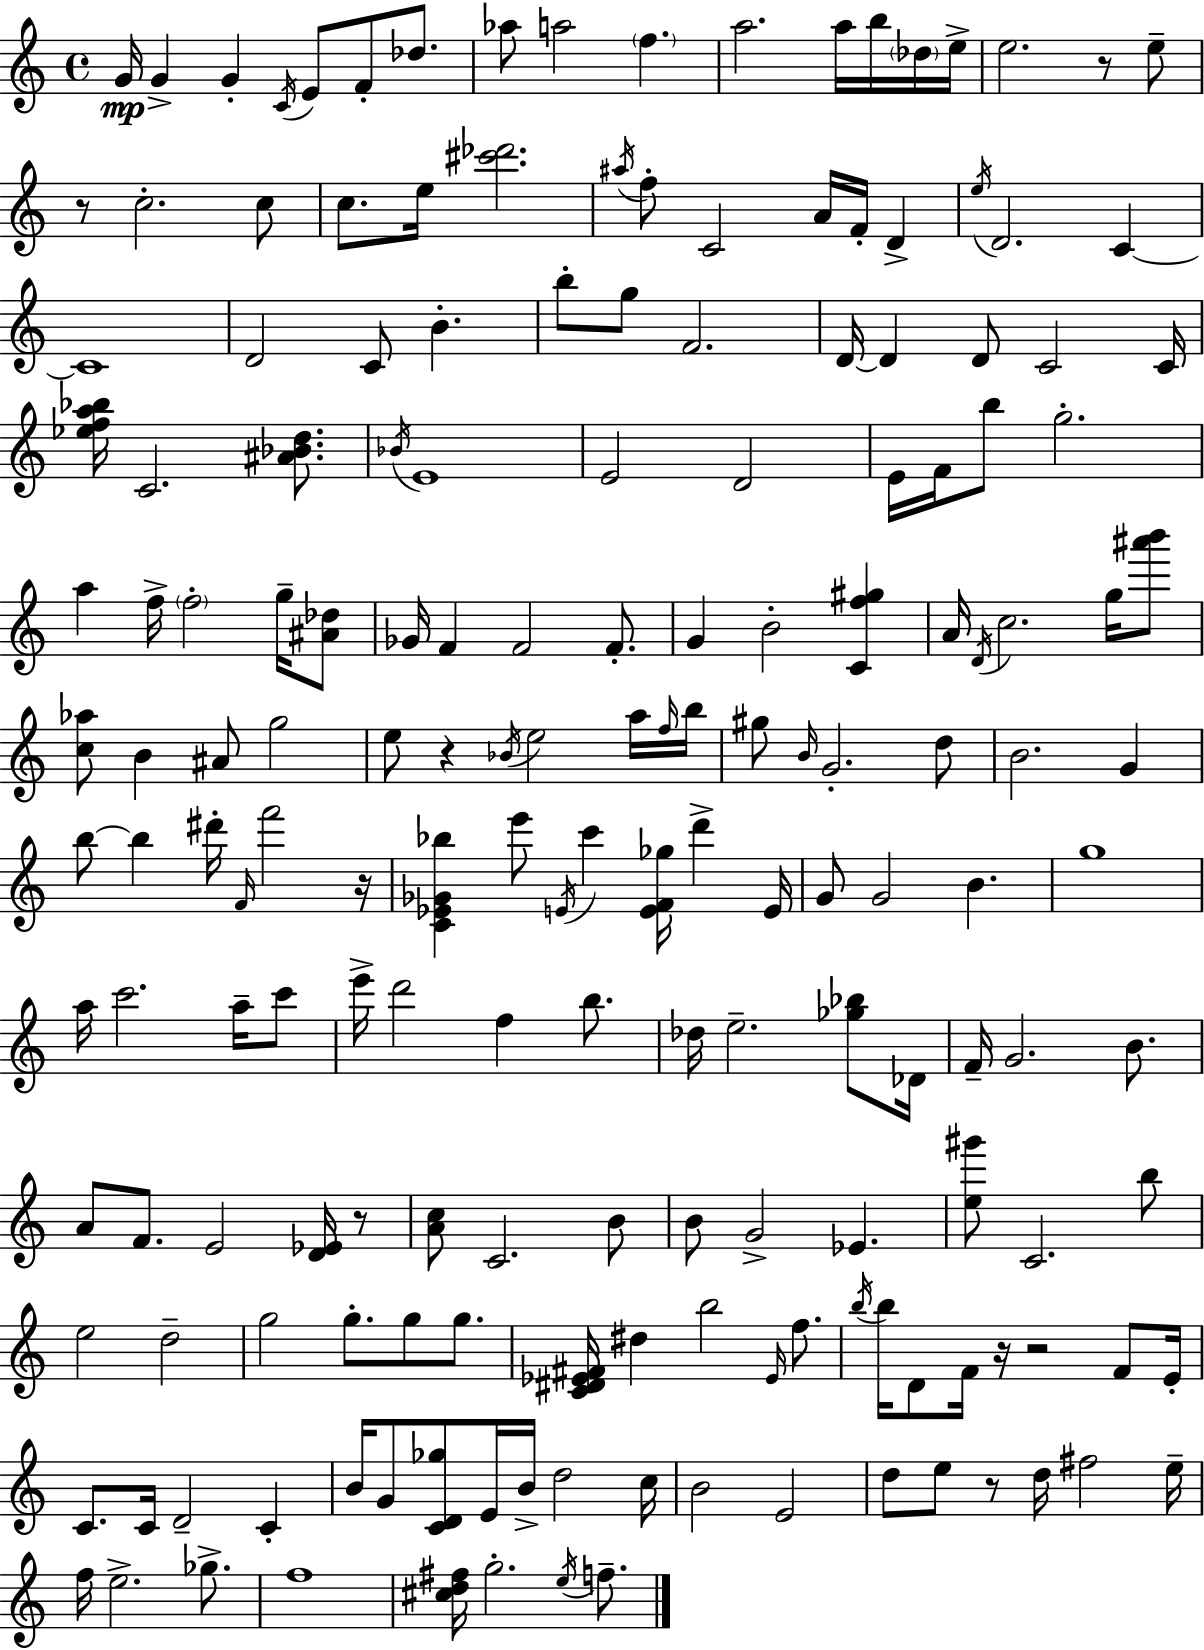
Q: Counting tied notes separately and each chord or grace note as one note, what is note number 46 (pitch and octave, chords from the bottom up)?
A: [A#4,Bb4,D5]